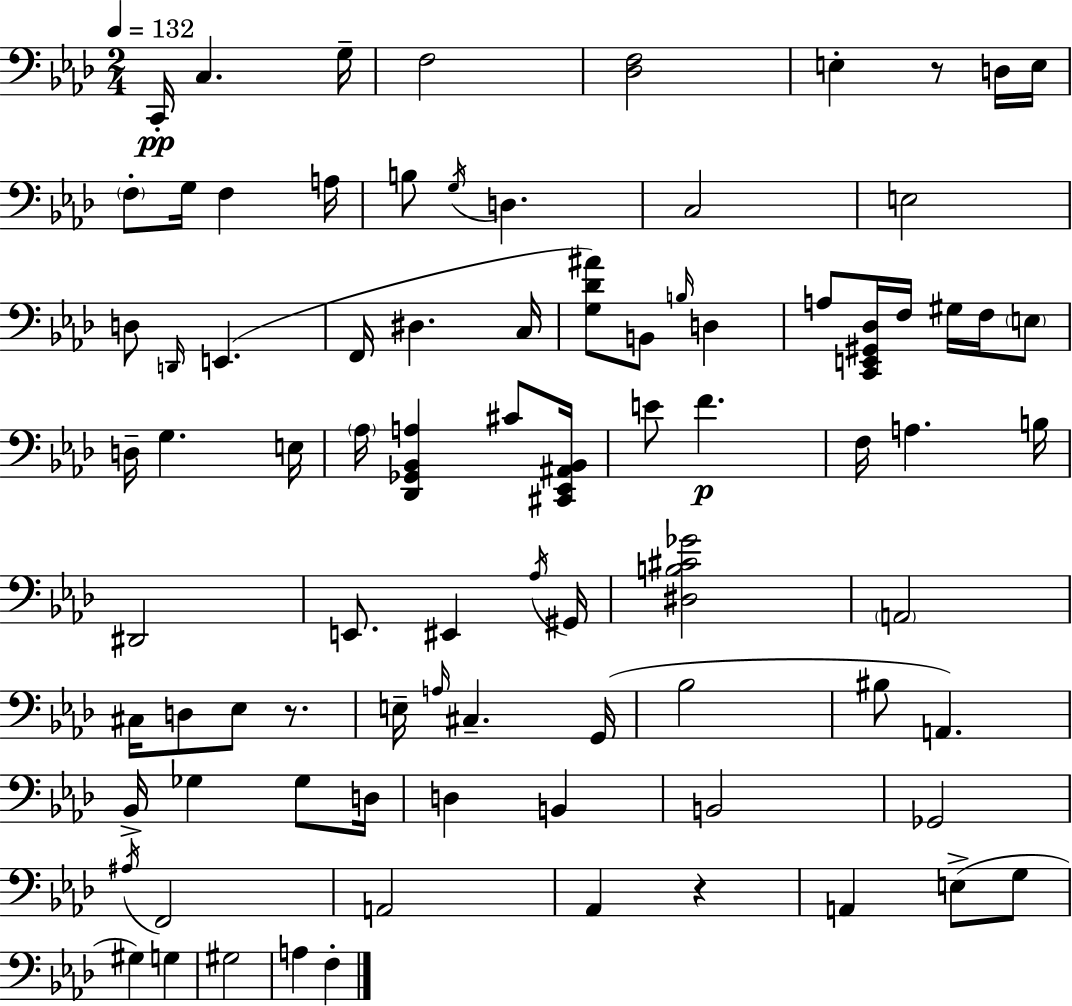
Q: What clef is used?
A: bass